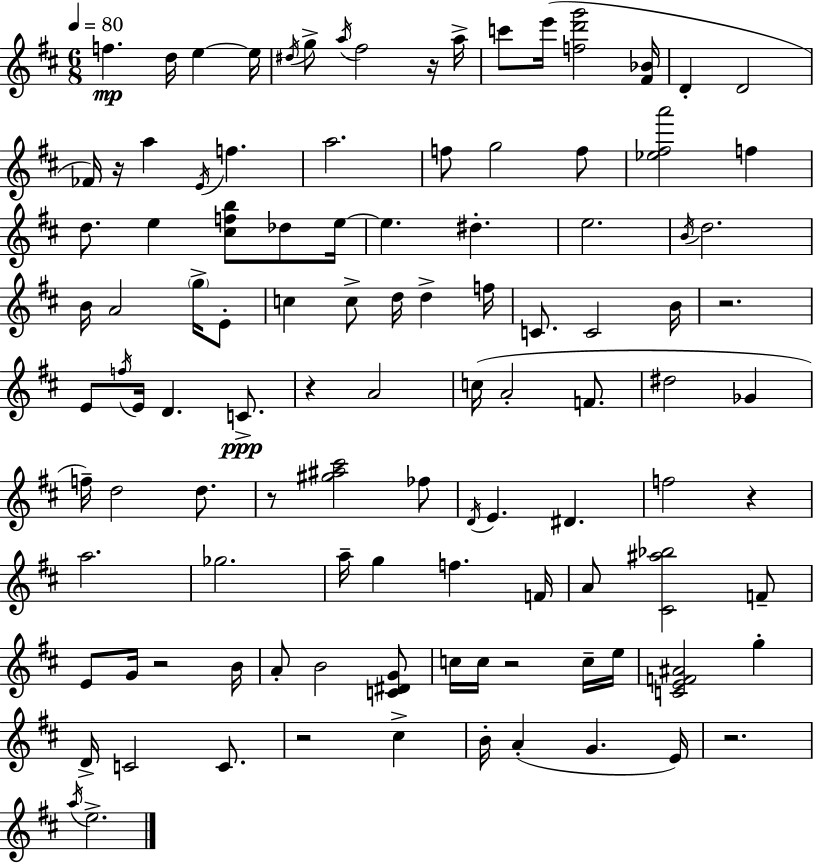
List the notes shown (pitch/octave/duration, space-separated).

F5/q. D5/s E5/q E5/s {D#5/s} G5/e {A5/s} F#5/h R/s A5/s C6/e E6/s [F5,D6,G6]/h [F#4,Bb4]/s D4/q D4/h Fb4/s R/s A5/q {E4/s} F5/q. A5/h. F5/e G5/h F5/e [Eb5,F#5,A6]/h F5/q D5/e. E5/q [C#5,F5,B5]/e Db5/e E5/s E5/q. D#5/q. E5/h. {B4/s} D5/h. B4/s A4/h G5/s E4/e C5/q C5/e D5/s D5/q F5/s C4/e. C4/h B4/s R/h. E4/e {F5/s} E4/s D4/q. C4/e. R/q A4/h C5/s A4/h F4/e. D#5/h Gb4/q F5/s D5/h D5/e. R/e [G#5,A#5,C#6]/h Fb5/e {D4/s} E4/q. D#4/q. F5/h R/q A5/h. Gb5/h. A5/s G5/q F5/q. F4/s A4/e [C#4,A#5,Bb5]/h F4/e E4/e G4/s R/h B4/s A4/e B4/h [C4,D#4,G4]/e C5/s C5/s R/h C5/s E5/s [C4,E4,F4,A#4]/h G5/q D4/s C4/h C4/e. R/h C#5/q B4/s A4/q G4/q. E4/s R/h. {A5/s} E5/h.